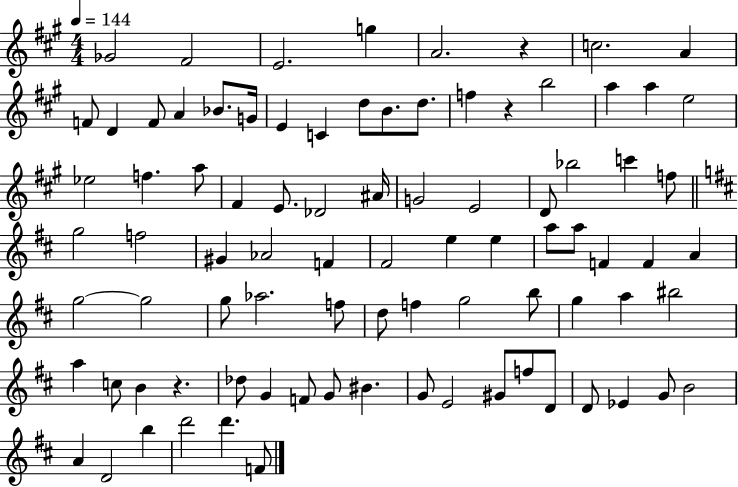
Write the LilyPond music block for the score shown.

{
  \clef treble
  \numericTimeSignature
  \time 4/4
  \key a \major
  \tempo 4 = 144
  ges'2 fis'2 | e'2. g''4 | a'2. r4 | c''2. a'4 | \break f'8 d'4 f'8 a'4 bes'8. g'16 | e'4 c'4 d''8 b'8. d''8. | f''4 r4 b''2 | a''4 a''4 e''2 | \break ees''2 f''4. a''8 | fis'4 e'8. des'2 ais'16 | g'2 e'2 | d'8 bes''2 c'''4 f''8 | \break \bar "||" \break \key d \major g''2 f''2 | gis'4 aes'2 f'4 | fis'2 e''4 e''4 | a''8 a''8 f'4 f'4 a'4 | \break g''2~ g''2 | g''8 aes''2. f''8 | d''8 f''4 g''2 b''8 | g''4 a''4 bis''2 | \break a''4 c''8 b'4 r4. | des''8 g'4 f'8 g'8 bis'4. | g'8 e'2 gis'8 f''8 d'8 | d'8 ees'4 g'8 b'2 | \break a'4 d'2 b''4 | d'''2 d'''4. f'8 | \bar "|."
}